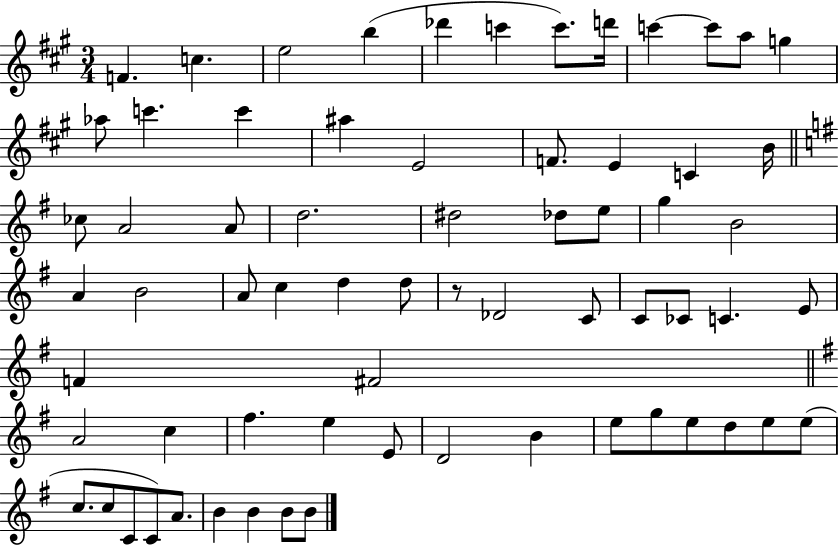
{
  \clef treble
  \numericTimeSignature
  \time 3/4
  \key a \major
  f'4. c''4. | e''2 b''4( | des'''4 c'''4 c'''8.) d'''16 | c'''4~ c'''8 a''8 g''4 | \break aes''8 c'''4. c'''4 | ais''4 e'2 | f'8. e'4 c'4 b'16 | \bar "||" \break \key g \major ces''8 a'2 a'8 | d''2. | dis''2 des''8 e''8 | g''4 b'2 | \break a'4 b'2 | a'8 c''4 d''4 d''8 | r8 des'2 c'8 | c'8 ces'8 c'4. e'8 | \break f'4 fis'2 | \bar "||" \break \key e \minor a'2 c''4 | fis''4. e''4 e'8 | d'2 b'4 | e''8 g''8 e''8 d''8 e''8 e''8( | \break c''8. c''8 c'8 c'8) a'8. | b'4 b'4 b'8 b'8 | \bar "|."
}